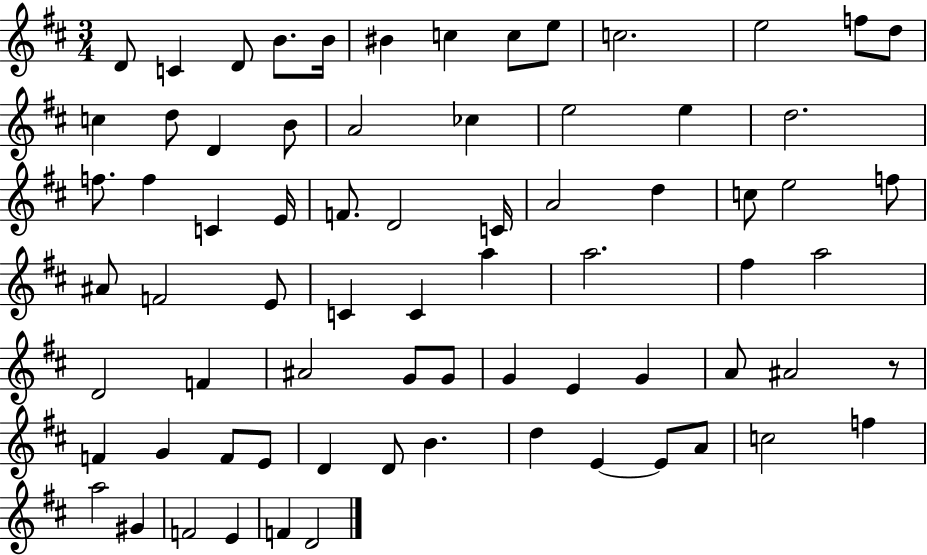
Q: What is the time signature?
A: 3/4